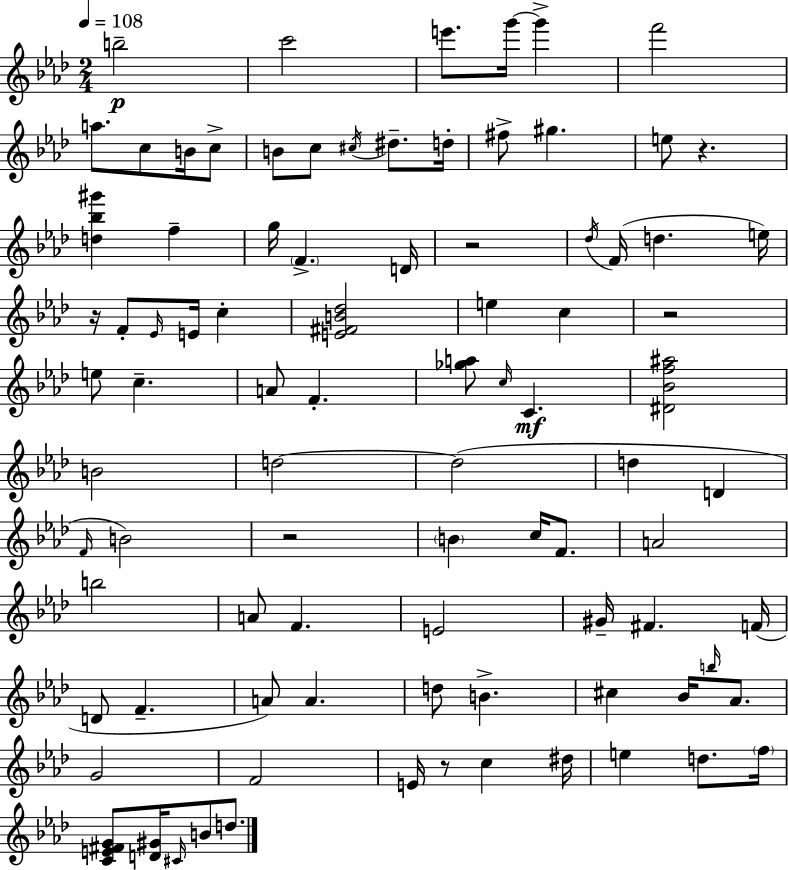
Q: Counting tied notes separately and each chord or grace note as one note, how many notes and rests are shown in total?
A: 89